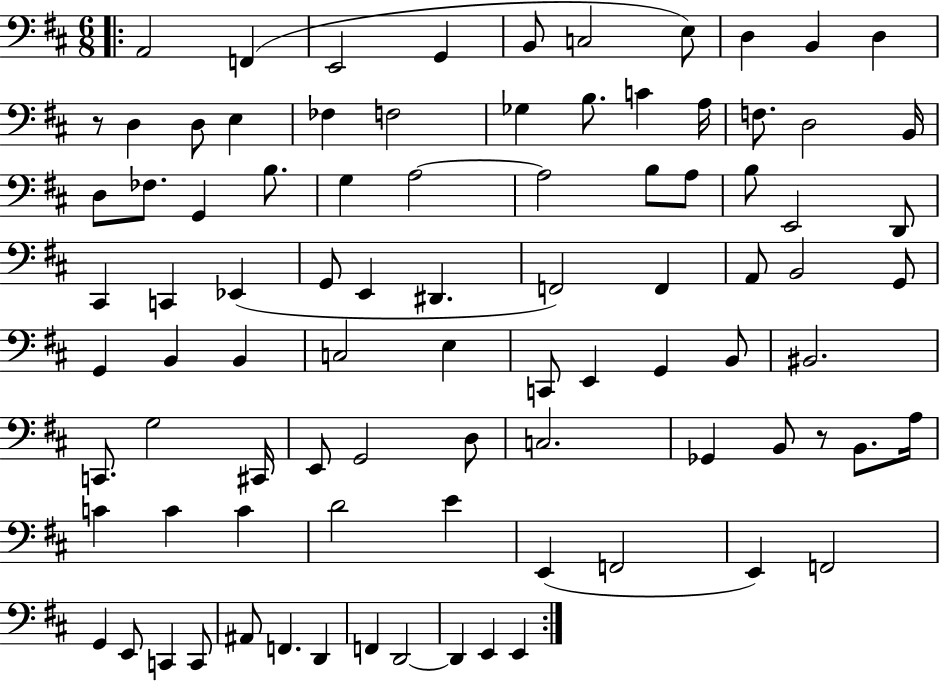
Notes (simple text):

A2/h F2/q E2/h G2/q B2/e C3/h E3/e D3/q B2/q D3/q R/e D3/q D3/e E3/q Fb3/q F3/h Gb3/q B3/e. C4/q A3/s F3/e. D3/h B2/s D3/e Fb3/e. G2/q B3/e. G3/q A3/h A3/h B3/e A3/e B3/e E2/h D2/e C#2/q C2/q Eb2/q G2/e E2/q D#2/q. F2/h F2/q A2/e B2/h G2/e G2/q B2/q B2/q C3/h E3/q C2/e E2/q G2/q B2/e B#2/h. C2/e. G3/h C#2/s E2/e G2/h D3/e C3/h. Gb2/q B2/e R/e B2/e. A3/s C4/q C4/q C4/q D4/h E4/q E2/q F2/h E2/q F2/h G2/q E2/e C2/q C2/e A#2/e F2/q. D2/q F2/q D2/h D2/q E2/q E2/q